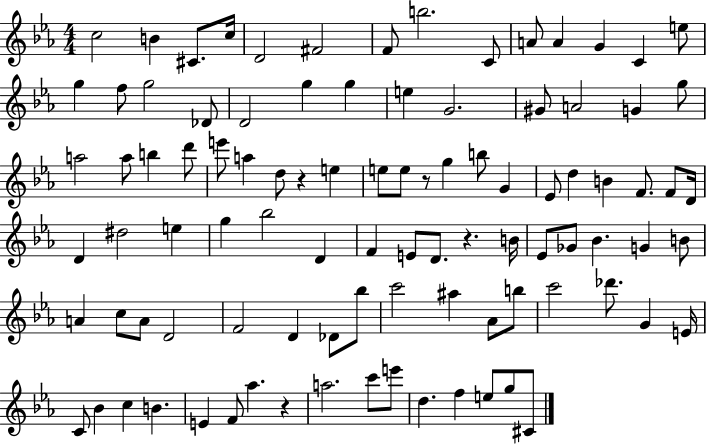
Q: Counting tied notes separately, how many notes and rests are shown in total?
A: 96